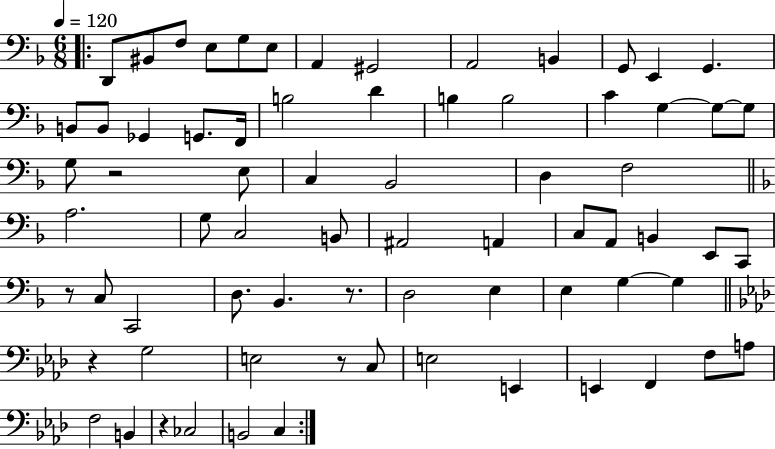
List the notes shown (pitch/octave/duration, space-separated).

D2/e B#2/e F3/e E3/e G3/e E3/e A2/q G#2/h A2/h B2/q G2/e E2/q G2/q. B2/e B2/e Gb2/q G2/e. F2/s B3/h D4/q B3/q B3/h C4/q G3/q G3/e G3/e G3/e R/h E3/e C3/q Bb2/h D3/q F3/h A3/h. G3/e C3/h B2/e A#2/h A2/q C3/e A2/e B2/q E2/e C2/e R/e C3/e C2/h D3/e. Bb2/q. R/e. D3/h E3/q E3/q G3/q G3/q R/q G3/h E3/h R/e C3/e E3/h E2/q E2/q F2/q F3/e A3/e F3/h B2/q R/q Cb3/h B2/h C3/q